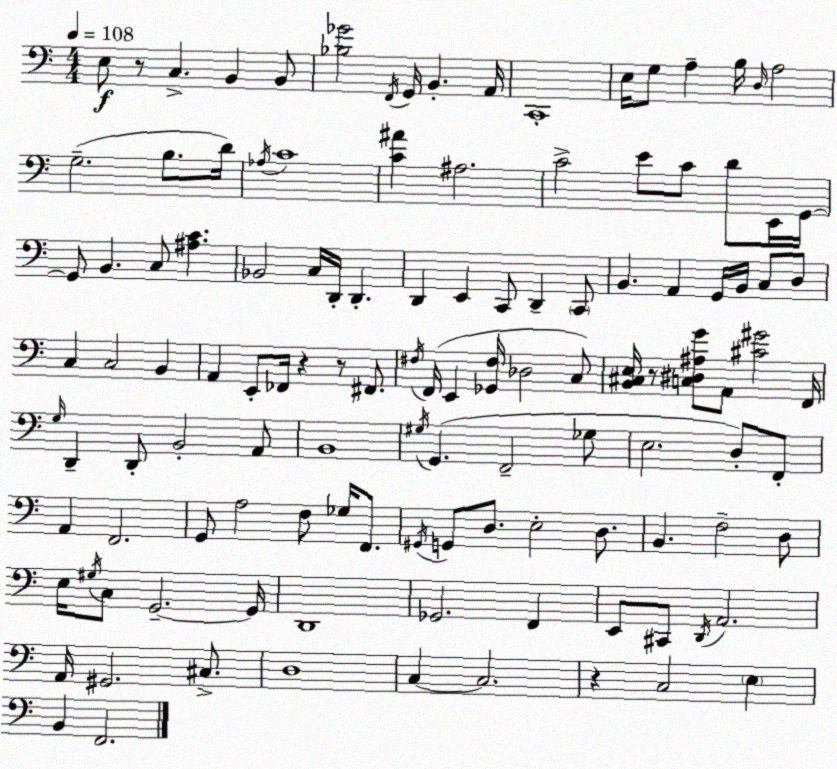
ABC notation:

X:1
T:
M:4/4
L:1/8
Q:1/4=108
K:C clef=bass
!f!E, z !accent!C,3 B,,2 B,, | [_B,_G]4 {/F,,/2} =G,,/2 .=B,,3 A,,/2 | .C,,8 | E,/2 G, !tenuto!A,2 B,/2 {D,/2} A,4 |
(!tenuto!G,6 B,3/2 D/2) | {/_A,/2} C8 | [C^A]2 ^A,6 | !accent!C4 E C D E,,/2 G,,/2- |
G,, B,,3 C, [^A,C]3 | _B,,4 C,/2 .D,,/2 .D,,3 | D,,2 E,,2 C,, !tenuto!D,,2 C,, | B,,3 A,,2 G,,/2 B,,/2 C, D, |
C,2 C,4 B,,2 | A,,2 .E,, _F,,/2 z2 z ^F,,3/2 | {/^F,/2} (=F,,/2 E,,2 [_G,,^F,]/2 _D,4 C,) | [B,,^C,E,]/2 z [=C,^D,^A,G] =A,, [^C^G]4 F,,/2 |
{G,/2} !tenuto!D,,2 .D,, .B,,4 A,, | B,,8 | {/^G,/2} (=G,,3 !tenuto!F,,4 _G, | E,6 .D,) .F,, |
A,,2 F,,6 | G,, A,4 F, _G,/2 F,,3/2 | {/^G,,/2} =G,, D,3/2 .E,4 D,3/2 | B,,3 !tenuto!F,4 D, |
E,/2 {/^G,/2} C, !tenuto!=G,,6- =G,,/2 | D,,8 | _G,,6 F,,2 | E,, ^C,, {/D,,/2} A,,6 |
A,,/2 ^G,,6 !accent!^C,3/2 | D,8 | C,2- C,6 | z2 C,4 E,2 |
B,,2 F,,6 |]